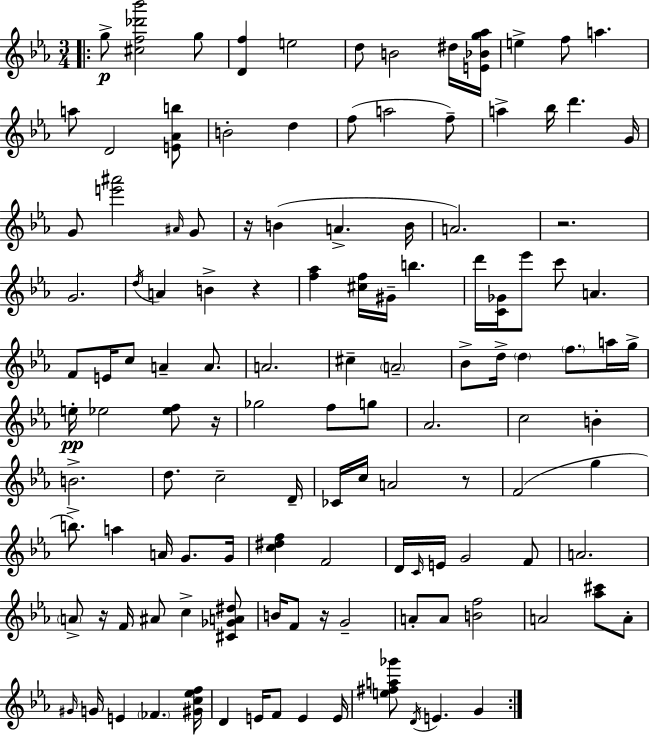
{
  \clef treble
  \numericTimeSignature
  \time 3/4
  \key ees \major
  \repeat volta 2 { \bar ".|:" g''8->\p <cis'' f'' des''' bes'''>2 g''8 | <d' f''>4 e''2 | d''8 b'2 dis''16 <e' bes' g'' aes''>16 | e''4-> f''8 a''4. | \break a''8 d'2 <e' aes' b''>8 | b'2-. d''4 | f''8( a''2 f''8--) | a''4-> bes''16 d'''4. g'16 | \break g'8 <e''' ais'''>2 \grace { ais'16 } g'8 | r16 b'4( a'4.-> b'16 | a'2.) | r2. | \break g'2. | \acciaccatura { d''16 } a'4 b'4-> r4 | <f'' aes''>4 <cis'' f''>16 gis'16-- b''4. | d'''16 <c' ges'>16 ees'''8 c'''8 a'4. | \break f'8 e'16 c''8 a'4-- a'8. | a'2. | cis''4-- \parenthesize a'2-- | bes'8-> d''16-> \parenthesize d''4 \parenthesize f''8. a''16 g''16-> | \break e''16-.\pp ees''2 <ees'' f''>8 r16 | ges''2 f''8 g''8 | aes'2. | c''2 b'4-. | \break b'2.-> | d''8. c''2-- d'16-- | ces'16 c''16 a'2 r8 | f'2( g''4 | \break b''8.->) a''4 a'16 g'8. g'16 | <c'' dis'' f''>4 f'2 | d'16 \grace { c'16 } e'16 g'2 f'8 | a'2. | \break \parenthesize a'8-> r16 f'16 ais'8 c''4-> <cis' ges' a' dis''>8 | b'16 f'8 r16 g'2-- | a'8-. a'8 <b' f''>2 | a'2 <aes'' cis'''>8 a'8-. | \break \grace { gis'16 } g'16 e'4 \parenthesize fes'4. <gis' c'' ees'' f''>16 | d'4 e'16 f'8 e'4 e'16 | <e'' fis'' a'' ges'''>8 \acciaccatura { d'16 } e'4. g'4 | }
}